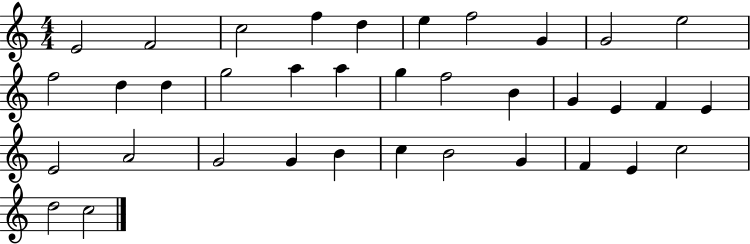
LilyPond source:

{
  \clef treble
  \numericTimeSignature
  \time 4/4
  \key c \major
  e'2 f'2 | c''2 f''4 d''4 | e''4 f''2 g'4 | g'2 e''2 | \break f''2 d''4 d''4 | g''2 a''4 a''4 | g''4 f''2 b'4 | g'4 e'4 f'4 e'4 | \break e'2 a'2 | g'2 g'4 b'4 | c''4 b'2 g'4 | f'4 e'4 c''2 | \break d''2 c''2 | \bar "|."
}